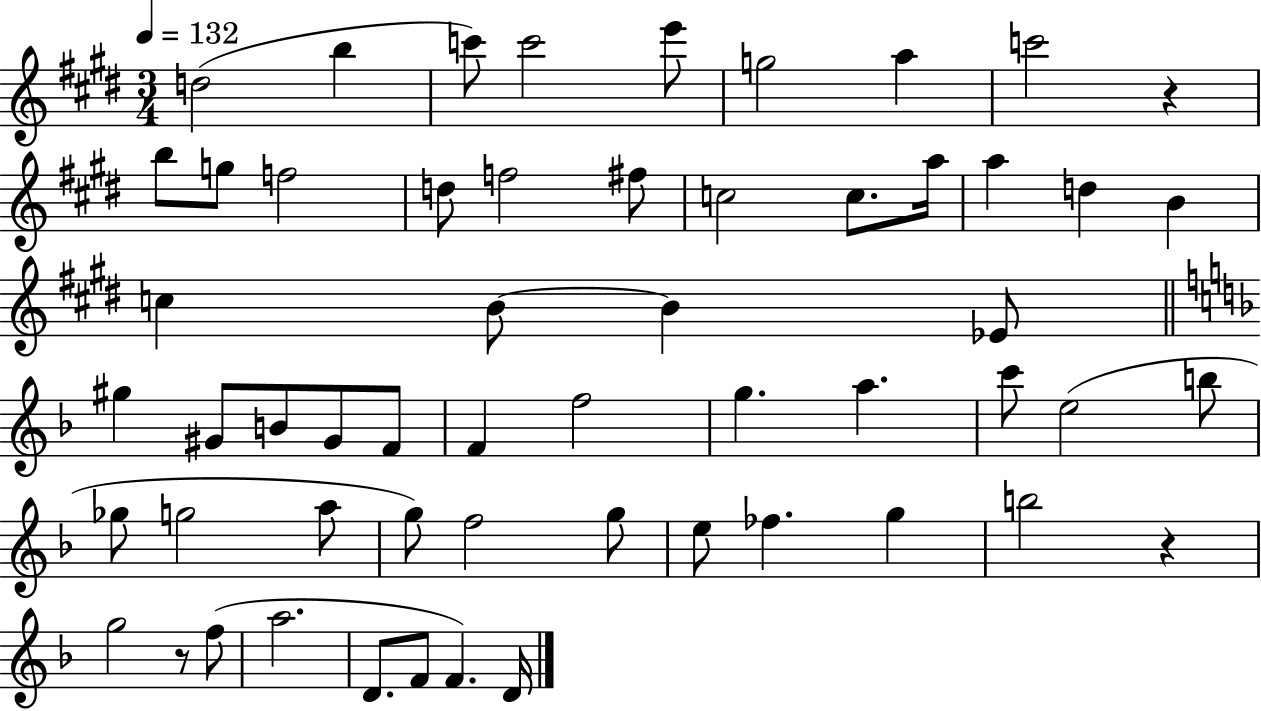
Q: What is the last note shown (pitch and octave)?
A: D4